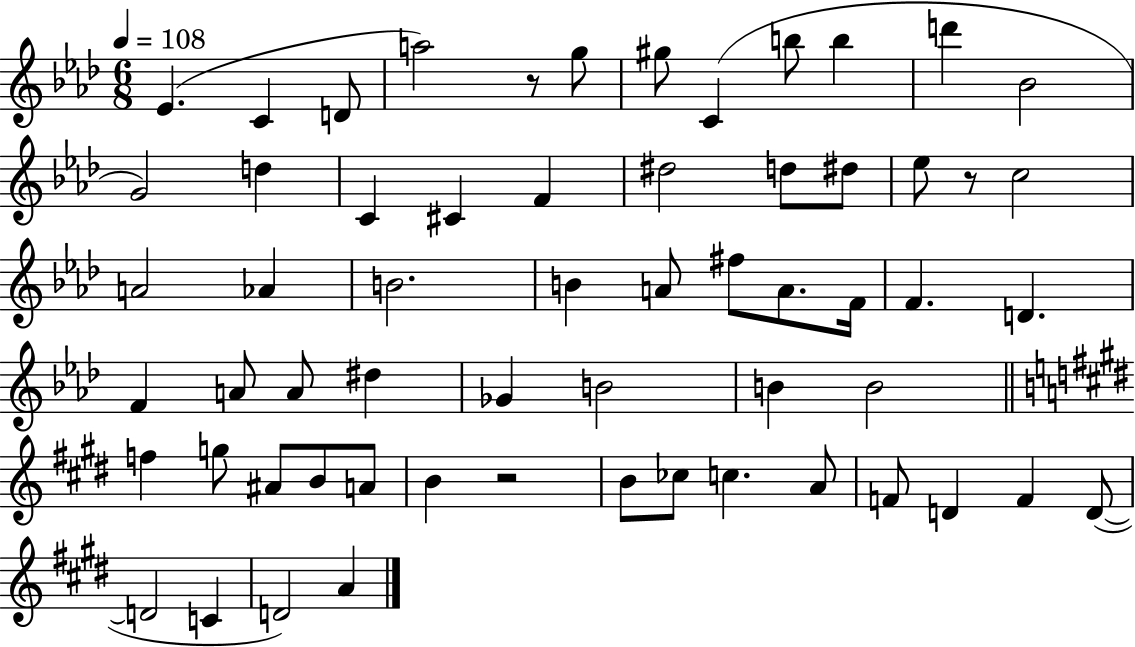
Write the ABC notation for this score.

X:1
T:
M:6/8
L:1/8
Q:1/4=108
K:Ab
(E3 C2 =D | =a4) z g | ^g (C2 =b =b2 | =d'2 B4 |
G4) =d2 | C2 ^C2 F2 | ^d4 =d ^d | e z c4 |
=A4 _A2 | =B6 | =B2 =A ^f =A3/2 =F/2 | F3 =D3 |
F2 =A =A ^d2 | _G2 =B4 | =B2 =B4 ||
K:E
=f2 =g ^A B =A | B2 z4 | B _c =c3 A | =F =D2 =F2 (=D- |
=D4 =C2 | =D4) A2 |]